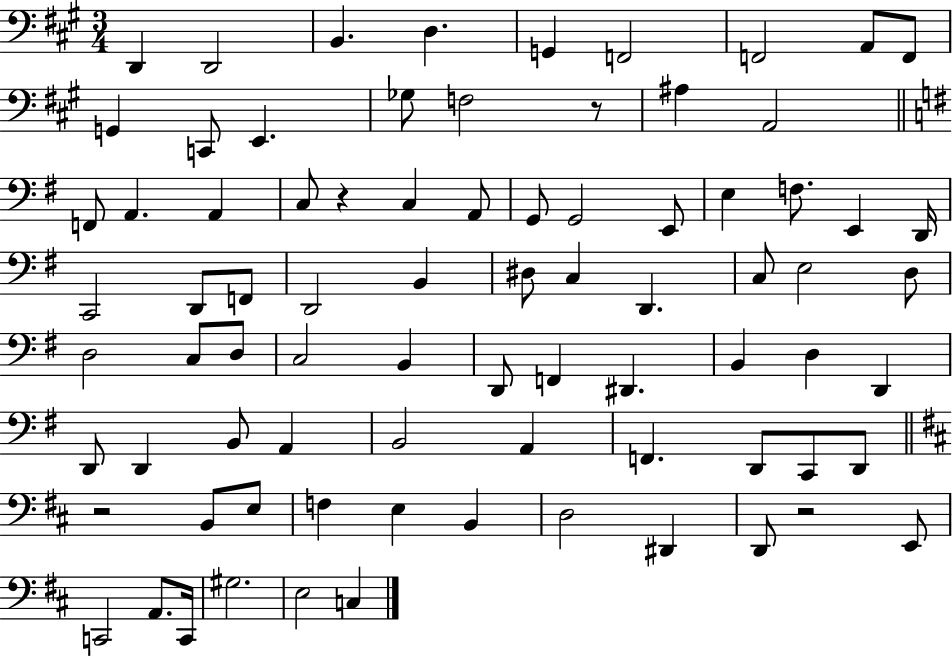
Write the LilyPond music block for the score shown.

{
  \clef bass
  \numericTimeSignature
  \time 3/4
  \key a \major
  d,4 d,2 | b,4. d4. | g,4 f,2 | f,2 a,8 f,8 | \break g,4 c,8 e,4. | ges8 f2 r8 | ais4 a,2 | \bar "||" \break \key g \major f,8 a,4. a,4 | c8 r4 c4 a,8 | g,8 g,2 e,8 | e4 f8. e,4 d,16 | \break c,2 d,8 f,8 | d,2 b,4 | dis8 c4 d,4. | c8 e2 d8 | \break d2 c8 d8 | c2 b,4 | d,8 f,4 dis,4. | b,4 d4 d,4 | \break d,8 d,4 b,8 a,4 | b,2 a,4 | f,4. d,8 c,8 d,8 | \bar "||" \break \key b \minor r2 b,8 e8 | f4 e4 b,4 | d2 dis,4 | d,8 r2 e,8 | \break c,2 a,8. c,16 | gis2. | e2 c4 | \bar "|."
}